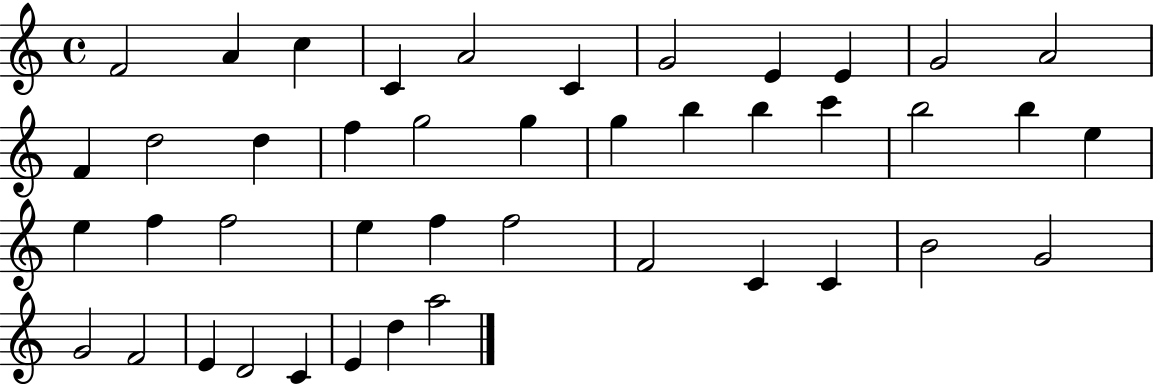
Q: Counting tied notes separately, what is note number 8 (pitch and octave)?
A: E4